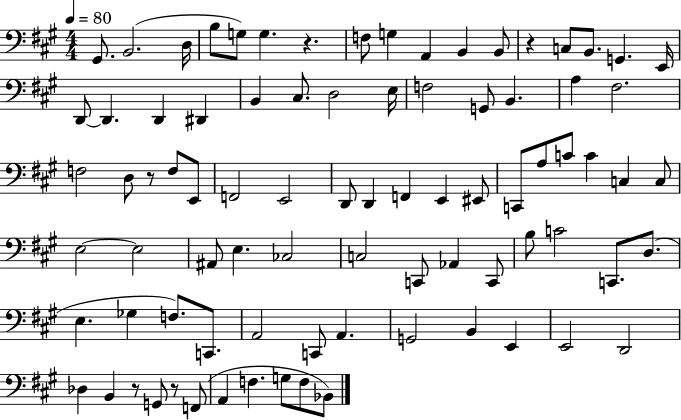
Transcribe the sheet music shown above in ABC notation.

X:1
T:
M:4/4
L:1/8
Q:1/4=80
K:A clef=bass
G,,3/2 (B,,6 D,/2 | B, =G,) =G,3 z3 | =F, =G,2 A,,2 B,,2 B,, | z2 =C, B,,3/2 =G,,3 E,,/2 |
D,,- D,,3 D,,2 ^D,,2 | B,,2 C,3/2 D,4 E,/2 | =F,4 =G,, B,,3 | A,2 F,6 |
=F,4 D, z =F, E,, | =F,,4 E,,4 | D,, D,,2 =F,,2 E,,2 ^E,, | =C,, A, =C =C2 =C,2 =C, |
E,4- E,4 | ^A,, E,3 _C,4 | =C,4 =C,, _A,,2 =C,, | B, =C4 =C,,3/2 (D,3/2 |
E,3 _G,2 =F,3/2) =C,,3/2 | A,,4 =C,, A,,3 | =G,,4 B,,2 E,,2 | E,,4 D,,4 |
_D,2 B,,2 z =G,, z (=F,, | A,,2 =F,3 =G, =F, _B,,) |]